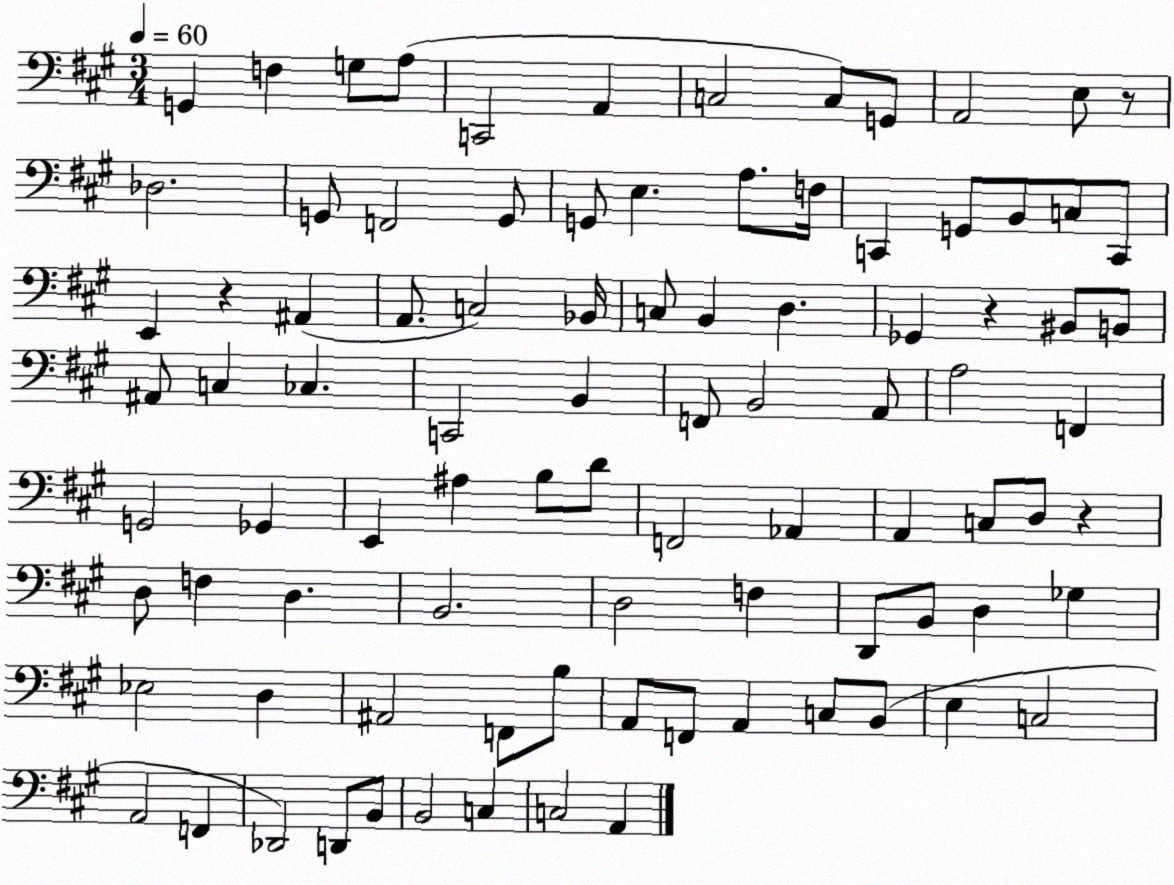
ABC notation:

X:1
T:
M:3/4
L:1/8
Q:1/4=60
K:A clef=bass
=G,,2 =F,2 =G, (A, | =C,,4 A,,2 | =C,4 =C,) =G,, | A,,4 E, z |
_D,6 | =G,, =F,,4 =G,, | =G,, E,3 A,3/2 =F,/2 | =C,,2 =G,, B,, =C, =C,, |
E,,2 z2 (^A,,2 | A,,3/2 =C,4) _B,,/2 | =C, B,,2 D,3 | _G,,2 z2 ^B,, =B,, |
^A,, =C,2 _C,3 | =C,,4 B,,2 | =F,, B,,4 A,, | A,4 =F,,2 |
=G,,4 _G,,2 | E,,2 ^A,2 B, D | =F,,4 _A,,2 | A,,2 =C, D, z2 |
D, =F,2 D,3 | B,,6 | D,4 =F,2 | D,, B,, D,2 _G,2 |
_E,4 D,2 | ^A,,4 =F,, B, | A,, =F,, A,,2 =C, (B,, | E,2 =C,4 |
A,,4 =F,,2 | _D,,4) =D,, B,, | B,,4 =C,2 | =C,4 A,,2 |]